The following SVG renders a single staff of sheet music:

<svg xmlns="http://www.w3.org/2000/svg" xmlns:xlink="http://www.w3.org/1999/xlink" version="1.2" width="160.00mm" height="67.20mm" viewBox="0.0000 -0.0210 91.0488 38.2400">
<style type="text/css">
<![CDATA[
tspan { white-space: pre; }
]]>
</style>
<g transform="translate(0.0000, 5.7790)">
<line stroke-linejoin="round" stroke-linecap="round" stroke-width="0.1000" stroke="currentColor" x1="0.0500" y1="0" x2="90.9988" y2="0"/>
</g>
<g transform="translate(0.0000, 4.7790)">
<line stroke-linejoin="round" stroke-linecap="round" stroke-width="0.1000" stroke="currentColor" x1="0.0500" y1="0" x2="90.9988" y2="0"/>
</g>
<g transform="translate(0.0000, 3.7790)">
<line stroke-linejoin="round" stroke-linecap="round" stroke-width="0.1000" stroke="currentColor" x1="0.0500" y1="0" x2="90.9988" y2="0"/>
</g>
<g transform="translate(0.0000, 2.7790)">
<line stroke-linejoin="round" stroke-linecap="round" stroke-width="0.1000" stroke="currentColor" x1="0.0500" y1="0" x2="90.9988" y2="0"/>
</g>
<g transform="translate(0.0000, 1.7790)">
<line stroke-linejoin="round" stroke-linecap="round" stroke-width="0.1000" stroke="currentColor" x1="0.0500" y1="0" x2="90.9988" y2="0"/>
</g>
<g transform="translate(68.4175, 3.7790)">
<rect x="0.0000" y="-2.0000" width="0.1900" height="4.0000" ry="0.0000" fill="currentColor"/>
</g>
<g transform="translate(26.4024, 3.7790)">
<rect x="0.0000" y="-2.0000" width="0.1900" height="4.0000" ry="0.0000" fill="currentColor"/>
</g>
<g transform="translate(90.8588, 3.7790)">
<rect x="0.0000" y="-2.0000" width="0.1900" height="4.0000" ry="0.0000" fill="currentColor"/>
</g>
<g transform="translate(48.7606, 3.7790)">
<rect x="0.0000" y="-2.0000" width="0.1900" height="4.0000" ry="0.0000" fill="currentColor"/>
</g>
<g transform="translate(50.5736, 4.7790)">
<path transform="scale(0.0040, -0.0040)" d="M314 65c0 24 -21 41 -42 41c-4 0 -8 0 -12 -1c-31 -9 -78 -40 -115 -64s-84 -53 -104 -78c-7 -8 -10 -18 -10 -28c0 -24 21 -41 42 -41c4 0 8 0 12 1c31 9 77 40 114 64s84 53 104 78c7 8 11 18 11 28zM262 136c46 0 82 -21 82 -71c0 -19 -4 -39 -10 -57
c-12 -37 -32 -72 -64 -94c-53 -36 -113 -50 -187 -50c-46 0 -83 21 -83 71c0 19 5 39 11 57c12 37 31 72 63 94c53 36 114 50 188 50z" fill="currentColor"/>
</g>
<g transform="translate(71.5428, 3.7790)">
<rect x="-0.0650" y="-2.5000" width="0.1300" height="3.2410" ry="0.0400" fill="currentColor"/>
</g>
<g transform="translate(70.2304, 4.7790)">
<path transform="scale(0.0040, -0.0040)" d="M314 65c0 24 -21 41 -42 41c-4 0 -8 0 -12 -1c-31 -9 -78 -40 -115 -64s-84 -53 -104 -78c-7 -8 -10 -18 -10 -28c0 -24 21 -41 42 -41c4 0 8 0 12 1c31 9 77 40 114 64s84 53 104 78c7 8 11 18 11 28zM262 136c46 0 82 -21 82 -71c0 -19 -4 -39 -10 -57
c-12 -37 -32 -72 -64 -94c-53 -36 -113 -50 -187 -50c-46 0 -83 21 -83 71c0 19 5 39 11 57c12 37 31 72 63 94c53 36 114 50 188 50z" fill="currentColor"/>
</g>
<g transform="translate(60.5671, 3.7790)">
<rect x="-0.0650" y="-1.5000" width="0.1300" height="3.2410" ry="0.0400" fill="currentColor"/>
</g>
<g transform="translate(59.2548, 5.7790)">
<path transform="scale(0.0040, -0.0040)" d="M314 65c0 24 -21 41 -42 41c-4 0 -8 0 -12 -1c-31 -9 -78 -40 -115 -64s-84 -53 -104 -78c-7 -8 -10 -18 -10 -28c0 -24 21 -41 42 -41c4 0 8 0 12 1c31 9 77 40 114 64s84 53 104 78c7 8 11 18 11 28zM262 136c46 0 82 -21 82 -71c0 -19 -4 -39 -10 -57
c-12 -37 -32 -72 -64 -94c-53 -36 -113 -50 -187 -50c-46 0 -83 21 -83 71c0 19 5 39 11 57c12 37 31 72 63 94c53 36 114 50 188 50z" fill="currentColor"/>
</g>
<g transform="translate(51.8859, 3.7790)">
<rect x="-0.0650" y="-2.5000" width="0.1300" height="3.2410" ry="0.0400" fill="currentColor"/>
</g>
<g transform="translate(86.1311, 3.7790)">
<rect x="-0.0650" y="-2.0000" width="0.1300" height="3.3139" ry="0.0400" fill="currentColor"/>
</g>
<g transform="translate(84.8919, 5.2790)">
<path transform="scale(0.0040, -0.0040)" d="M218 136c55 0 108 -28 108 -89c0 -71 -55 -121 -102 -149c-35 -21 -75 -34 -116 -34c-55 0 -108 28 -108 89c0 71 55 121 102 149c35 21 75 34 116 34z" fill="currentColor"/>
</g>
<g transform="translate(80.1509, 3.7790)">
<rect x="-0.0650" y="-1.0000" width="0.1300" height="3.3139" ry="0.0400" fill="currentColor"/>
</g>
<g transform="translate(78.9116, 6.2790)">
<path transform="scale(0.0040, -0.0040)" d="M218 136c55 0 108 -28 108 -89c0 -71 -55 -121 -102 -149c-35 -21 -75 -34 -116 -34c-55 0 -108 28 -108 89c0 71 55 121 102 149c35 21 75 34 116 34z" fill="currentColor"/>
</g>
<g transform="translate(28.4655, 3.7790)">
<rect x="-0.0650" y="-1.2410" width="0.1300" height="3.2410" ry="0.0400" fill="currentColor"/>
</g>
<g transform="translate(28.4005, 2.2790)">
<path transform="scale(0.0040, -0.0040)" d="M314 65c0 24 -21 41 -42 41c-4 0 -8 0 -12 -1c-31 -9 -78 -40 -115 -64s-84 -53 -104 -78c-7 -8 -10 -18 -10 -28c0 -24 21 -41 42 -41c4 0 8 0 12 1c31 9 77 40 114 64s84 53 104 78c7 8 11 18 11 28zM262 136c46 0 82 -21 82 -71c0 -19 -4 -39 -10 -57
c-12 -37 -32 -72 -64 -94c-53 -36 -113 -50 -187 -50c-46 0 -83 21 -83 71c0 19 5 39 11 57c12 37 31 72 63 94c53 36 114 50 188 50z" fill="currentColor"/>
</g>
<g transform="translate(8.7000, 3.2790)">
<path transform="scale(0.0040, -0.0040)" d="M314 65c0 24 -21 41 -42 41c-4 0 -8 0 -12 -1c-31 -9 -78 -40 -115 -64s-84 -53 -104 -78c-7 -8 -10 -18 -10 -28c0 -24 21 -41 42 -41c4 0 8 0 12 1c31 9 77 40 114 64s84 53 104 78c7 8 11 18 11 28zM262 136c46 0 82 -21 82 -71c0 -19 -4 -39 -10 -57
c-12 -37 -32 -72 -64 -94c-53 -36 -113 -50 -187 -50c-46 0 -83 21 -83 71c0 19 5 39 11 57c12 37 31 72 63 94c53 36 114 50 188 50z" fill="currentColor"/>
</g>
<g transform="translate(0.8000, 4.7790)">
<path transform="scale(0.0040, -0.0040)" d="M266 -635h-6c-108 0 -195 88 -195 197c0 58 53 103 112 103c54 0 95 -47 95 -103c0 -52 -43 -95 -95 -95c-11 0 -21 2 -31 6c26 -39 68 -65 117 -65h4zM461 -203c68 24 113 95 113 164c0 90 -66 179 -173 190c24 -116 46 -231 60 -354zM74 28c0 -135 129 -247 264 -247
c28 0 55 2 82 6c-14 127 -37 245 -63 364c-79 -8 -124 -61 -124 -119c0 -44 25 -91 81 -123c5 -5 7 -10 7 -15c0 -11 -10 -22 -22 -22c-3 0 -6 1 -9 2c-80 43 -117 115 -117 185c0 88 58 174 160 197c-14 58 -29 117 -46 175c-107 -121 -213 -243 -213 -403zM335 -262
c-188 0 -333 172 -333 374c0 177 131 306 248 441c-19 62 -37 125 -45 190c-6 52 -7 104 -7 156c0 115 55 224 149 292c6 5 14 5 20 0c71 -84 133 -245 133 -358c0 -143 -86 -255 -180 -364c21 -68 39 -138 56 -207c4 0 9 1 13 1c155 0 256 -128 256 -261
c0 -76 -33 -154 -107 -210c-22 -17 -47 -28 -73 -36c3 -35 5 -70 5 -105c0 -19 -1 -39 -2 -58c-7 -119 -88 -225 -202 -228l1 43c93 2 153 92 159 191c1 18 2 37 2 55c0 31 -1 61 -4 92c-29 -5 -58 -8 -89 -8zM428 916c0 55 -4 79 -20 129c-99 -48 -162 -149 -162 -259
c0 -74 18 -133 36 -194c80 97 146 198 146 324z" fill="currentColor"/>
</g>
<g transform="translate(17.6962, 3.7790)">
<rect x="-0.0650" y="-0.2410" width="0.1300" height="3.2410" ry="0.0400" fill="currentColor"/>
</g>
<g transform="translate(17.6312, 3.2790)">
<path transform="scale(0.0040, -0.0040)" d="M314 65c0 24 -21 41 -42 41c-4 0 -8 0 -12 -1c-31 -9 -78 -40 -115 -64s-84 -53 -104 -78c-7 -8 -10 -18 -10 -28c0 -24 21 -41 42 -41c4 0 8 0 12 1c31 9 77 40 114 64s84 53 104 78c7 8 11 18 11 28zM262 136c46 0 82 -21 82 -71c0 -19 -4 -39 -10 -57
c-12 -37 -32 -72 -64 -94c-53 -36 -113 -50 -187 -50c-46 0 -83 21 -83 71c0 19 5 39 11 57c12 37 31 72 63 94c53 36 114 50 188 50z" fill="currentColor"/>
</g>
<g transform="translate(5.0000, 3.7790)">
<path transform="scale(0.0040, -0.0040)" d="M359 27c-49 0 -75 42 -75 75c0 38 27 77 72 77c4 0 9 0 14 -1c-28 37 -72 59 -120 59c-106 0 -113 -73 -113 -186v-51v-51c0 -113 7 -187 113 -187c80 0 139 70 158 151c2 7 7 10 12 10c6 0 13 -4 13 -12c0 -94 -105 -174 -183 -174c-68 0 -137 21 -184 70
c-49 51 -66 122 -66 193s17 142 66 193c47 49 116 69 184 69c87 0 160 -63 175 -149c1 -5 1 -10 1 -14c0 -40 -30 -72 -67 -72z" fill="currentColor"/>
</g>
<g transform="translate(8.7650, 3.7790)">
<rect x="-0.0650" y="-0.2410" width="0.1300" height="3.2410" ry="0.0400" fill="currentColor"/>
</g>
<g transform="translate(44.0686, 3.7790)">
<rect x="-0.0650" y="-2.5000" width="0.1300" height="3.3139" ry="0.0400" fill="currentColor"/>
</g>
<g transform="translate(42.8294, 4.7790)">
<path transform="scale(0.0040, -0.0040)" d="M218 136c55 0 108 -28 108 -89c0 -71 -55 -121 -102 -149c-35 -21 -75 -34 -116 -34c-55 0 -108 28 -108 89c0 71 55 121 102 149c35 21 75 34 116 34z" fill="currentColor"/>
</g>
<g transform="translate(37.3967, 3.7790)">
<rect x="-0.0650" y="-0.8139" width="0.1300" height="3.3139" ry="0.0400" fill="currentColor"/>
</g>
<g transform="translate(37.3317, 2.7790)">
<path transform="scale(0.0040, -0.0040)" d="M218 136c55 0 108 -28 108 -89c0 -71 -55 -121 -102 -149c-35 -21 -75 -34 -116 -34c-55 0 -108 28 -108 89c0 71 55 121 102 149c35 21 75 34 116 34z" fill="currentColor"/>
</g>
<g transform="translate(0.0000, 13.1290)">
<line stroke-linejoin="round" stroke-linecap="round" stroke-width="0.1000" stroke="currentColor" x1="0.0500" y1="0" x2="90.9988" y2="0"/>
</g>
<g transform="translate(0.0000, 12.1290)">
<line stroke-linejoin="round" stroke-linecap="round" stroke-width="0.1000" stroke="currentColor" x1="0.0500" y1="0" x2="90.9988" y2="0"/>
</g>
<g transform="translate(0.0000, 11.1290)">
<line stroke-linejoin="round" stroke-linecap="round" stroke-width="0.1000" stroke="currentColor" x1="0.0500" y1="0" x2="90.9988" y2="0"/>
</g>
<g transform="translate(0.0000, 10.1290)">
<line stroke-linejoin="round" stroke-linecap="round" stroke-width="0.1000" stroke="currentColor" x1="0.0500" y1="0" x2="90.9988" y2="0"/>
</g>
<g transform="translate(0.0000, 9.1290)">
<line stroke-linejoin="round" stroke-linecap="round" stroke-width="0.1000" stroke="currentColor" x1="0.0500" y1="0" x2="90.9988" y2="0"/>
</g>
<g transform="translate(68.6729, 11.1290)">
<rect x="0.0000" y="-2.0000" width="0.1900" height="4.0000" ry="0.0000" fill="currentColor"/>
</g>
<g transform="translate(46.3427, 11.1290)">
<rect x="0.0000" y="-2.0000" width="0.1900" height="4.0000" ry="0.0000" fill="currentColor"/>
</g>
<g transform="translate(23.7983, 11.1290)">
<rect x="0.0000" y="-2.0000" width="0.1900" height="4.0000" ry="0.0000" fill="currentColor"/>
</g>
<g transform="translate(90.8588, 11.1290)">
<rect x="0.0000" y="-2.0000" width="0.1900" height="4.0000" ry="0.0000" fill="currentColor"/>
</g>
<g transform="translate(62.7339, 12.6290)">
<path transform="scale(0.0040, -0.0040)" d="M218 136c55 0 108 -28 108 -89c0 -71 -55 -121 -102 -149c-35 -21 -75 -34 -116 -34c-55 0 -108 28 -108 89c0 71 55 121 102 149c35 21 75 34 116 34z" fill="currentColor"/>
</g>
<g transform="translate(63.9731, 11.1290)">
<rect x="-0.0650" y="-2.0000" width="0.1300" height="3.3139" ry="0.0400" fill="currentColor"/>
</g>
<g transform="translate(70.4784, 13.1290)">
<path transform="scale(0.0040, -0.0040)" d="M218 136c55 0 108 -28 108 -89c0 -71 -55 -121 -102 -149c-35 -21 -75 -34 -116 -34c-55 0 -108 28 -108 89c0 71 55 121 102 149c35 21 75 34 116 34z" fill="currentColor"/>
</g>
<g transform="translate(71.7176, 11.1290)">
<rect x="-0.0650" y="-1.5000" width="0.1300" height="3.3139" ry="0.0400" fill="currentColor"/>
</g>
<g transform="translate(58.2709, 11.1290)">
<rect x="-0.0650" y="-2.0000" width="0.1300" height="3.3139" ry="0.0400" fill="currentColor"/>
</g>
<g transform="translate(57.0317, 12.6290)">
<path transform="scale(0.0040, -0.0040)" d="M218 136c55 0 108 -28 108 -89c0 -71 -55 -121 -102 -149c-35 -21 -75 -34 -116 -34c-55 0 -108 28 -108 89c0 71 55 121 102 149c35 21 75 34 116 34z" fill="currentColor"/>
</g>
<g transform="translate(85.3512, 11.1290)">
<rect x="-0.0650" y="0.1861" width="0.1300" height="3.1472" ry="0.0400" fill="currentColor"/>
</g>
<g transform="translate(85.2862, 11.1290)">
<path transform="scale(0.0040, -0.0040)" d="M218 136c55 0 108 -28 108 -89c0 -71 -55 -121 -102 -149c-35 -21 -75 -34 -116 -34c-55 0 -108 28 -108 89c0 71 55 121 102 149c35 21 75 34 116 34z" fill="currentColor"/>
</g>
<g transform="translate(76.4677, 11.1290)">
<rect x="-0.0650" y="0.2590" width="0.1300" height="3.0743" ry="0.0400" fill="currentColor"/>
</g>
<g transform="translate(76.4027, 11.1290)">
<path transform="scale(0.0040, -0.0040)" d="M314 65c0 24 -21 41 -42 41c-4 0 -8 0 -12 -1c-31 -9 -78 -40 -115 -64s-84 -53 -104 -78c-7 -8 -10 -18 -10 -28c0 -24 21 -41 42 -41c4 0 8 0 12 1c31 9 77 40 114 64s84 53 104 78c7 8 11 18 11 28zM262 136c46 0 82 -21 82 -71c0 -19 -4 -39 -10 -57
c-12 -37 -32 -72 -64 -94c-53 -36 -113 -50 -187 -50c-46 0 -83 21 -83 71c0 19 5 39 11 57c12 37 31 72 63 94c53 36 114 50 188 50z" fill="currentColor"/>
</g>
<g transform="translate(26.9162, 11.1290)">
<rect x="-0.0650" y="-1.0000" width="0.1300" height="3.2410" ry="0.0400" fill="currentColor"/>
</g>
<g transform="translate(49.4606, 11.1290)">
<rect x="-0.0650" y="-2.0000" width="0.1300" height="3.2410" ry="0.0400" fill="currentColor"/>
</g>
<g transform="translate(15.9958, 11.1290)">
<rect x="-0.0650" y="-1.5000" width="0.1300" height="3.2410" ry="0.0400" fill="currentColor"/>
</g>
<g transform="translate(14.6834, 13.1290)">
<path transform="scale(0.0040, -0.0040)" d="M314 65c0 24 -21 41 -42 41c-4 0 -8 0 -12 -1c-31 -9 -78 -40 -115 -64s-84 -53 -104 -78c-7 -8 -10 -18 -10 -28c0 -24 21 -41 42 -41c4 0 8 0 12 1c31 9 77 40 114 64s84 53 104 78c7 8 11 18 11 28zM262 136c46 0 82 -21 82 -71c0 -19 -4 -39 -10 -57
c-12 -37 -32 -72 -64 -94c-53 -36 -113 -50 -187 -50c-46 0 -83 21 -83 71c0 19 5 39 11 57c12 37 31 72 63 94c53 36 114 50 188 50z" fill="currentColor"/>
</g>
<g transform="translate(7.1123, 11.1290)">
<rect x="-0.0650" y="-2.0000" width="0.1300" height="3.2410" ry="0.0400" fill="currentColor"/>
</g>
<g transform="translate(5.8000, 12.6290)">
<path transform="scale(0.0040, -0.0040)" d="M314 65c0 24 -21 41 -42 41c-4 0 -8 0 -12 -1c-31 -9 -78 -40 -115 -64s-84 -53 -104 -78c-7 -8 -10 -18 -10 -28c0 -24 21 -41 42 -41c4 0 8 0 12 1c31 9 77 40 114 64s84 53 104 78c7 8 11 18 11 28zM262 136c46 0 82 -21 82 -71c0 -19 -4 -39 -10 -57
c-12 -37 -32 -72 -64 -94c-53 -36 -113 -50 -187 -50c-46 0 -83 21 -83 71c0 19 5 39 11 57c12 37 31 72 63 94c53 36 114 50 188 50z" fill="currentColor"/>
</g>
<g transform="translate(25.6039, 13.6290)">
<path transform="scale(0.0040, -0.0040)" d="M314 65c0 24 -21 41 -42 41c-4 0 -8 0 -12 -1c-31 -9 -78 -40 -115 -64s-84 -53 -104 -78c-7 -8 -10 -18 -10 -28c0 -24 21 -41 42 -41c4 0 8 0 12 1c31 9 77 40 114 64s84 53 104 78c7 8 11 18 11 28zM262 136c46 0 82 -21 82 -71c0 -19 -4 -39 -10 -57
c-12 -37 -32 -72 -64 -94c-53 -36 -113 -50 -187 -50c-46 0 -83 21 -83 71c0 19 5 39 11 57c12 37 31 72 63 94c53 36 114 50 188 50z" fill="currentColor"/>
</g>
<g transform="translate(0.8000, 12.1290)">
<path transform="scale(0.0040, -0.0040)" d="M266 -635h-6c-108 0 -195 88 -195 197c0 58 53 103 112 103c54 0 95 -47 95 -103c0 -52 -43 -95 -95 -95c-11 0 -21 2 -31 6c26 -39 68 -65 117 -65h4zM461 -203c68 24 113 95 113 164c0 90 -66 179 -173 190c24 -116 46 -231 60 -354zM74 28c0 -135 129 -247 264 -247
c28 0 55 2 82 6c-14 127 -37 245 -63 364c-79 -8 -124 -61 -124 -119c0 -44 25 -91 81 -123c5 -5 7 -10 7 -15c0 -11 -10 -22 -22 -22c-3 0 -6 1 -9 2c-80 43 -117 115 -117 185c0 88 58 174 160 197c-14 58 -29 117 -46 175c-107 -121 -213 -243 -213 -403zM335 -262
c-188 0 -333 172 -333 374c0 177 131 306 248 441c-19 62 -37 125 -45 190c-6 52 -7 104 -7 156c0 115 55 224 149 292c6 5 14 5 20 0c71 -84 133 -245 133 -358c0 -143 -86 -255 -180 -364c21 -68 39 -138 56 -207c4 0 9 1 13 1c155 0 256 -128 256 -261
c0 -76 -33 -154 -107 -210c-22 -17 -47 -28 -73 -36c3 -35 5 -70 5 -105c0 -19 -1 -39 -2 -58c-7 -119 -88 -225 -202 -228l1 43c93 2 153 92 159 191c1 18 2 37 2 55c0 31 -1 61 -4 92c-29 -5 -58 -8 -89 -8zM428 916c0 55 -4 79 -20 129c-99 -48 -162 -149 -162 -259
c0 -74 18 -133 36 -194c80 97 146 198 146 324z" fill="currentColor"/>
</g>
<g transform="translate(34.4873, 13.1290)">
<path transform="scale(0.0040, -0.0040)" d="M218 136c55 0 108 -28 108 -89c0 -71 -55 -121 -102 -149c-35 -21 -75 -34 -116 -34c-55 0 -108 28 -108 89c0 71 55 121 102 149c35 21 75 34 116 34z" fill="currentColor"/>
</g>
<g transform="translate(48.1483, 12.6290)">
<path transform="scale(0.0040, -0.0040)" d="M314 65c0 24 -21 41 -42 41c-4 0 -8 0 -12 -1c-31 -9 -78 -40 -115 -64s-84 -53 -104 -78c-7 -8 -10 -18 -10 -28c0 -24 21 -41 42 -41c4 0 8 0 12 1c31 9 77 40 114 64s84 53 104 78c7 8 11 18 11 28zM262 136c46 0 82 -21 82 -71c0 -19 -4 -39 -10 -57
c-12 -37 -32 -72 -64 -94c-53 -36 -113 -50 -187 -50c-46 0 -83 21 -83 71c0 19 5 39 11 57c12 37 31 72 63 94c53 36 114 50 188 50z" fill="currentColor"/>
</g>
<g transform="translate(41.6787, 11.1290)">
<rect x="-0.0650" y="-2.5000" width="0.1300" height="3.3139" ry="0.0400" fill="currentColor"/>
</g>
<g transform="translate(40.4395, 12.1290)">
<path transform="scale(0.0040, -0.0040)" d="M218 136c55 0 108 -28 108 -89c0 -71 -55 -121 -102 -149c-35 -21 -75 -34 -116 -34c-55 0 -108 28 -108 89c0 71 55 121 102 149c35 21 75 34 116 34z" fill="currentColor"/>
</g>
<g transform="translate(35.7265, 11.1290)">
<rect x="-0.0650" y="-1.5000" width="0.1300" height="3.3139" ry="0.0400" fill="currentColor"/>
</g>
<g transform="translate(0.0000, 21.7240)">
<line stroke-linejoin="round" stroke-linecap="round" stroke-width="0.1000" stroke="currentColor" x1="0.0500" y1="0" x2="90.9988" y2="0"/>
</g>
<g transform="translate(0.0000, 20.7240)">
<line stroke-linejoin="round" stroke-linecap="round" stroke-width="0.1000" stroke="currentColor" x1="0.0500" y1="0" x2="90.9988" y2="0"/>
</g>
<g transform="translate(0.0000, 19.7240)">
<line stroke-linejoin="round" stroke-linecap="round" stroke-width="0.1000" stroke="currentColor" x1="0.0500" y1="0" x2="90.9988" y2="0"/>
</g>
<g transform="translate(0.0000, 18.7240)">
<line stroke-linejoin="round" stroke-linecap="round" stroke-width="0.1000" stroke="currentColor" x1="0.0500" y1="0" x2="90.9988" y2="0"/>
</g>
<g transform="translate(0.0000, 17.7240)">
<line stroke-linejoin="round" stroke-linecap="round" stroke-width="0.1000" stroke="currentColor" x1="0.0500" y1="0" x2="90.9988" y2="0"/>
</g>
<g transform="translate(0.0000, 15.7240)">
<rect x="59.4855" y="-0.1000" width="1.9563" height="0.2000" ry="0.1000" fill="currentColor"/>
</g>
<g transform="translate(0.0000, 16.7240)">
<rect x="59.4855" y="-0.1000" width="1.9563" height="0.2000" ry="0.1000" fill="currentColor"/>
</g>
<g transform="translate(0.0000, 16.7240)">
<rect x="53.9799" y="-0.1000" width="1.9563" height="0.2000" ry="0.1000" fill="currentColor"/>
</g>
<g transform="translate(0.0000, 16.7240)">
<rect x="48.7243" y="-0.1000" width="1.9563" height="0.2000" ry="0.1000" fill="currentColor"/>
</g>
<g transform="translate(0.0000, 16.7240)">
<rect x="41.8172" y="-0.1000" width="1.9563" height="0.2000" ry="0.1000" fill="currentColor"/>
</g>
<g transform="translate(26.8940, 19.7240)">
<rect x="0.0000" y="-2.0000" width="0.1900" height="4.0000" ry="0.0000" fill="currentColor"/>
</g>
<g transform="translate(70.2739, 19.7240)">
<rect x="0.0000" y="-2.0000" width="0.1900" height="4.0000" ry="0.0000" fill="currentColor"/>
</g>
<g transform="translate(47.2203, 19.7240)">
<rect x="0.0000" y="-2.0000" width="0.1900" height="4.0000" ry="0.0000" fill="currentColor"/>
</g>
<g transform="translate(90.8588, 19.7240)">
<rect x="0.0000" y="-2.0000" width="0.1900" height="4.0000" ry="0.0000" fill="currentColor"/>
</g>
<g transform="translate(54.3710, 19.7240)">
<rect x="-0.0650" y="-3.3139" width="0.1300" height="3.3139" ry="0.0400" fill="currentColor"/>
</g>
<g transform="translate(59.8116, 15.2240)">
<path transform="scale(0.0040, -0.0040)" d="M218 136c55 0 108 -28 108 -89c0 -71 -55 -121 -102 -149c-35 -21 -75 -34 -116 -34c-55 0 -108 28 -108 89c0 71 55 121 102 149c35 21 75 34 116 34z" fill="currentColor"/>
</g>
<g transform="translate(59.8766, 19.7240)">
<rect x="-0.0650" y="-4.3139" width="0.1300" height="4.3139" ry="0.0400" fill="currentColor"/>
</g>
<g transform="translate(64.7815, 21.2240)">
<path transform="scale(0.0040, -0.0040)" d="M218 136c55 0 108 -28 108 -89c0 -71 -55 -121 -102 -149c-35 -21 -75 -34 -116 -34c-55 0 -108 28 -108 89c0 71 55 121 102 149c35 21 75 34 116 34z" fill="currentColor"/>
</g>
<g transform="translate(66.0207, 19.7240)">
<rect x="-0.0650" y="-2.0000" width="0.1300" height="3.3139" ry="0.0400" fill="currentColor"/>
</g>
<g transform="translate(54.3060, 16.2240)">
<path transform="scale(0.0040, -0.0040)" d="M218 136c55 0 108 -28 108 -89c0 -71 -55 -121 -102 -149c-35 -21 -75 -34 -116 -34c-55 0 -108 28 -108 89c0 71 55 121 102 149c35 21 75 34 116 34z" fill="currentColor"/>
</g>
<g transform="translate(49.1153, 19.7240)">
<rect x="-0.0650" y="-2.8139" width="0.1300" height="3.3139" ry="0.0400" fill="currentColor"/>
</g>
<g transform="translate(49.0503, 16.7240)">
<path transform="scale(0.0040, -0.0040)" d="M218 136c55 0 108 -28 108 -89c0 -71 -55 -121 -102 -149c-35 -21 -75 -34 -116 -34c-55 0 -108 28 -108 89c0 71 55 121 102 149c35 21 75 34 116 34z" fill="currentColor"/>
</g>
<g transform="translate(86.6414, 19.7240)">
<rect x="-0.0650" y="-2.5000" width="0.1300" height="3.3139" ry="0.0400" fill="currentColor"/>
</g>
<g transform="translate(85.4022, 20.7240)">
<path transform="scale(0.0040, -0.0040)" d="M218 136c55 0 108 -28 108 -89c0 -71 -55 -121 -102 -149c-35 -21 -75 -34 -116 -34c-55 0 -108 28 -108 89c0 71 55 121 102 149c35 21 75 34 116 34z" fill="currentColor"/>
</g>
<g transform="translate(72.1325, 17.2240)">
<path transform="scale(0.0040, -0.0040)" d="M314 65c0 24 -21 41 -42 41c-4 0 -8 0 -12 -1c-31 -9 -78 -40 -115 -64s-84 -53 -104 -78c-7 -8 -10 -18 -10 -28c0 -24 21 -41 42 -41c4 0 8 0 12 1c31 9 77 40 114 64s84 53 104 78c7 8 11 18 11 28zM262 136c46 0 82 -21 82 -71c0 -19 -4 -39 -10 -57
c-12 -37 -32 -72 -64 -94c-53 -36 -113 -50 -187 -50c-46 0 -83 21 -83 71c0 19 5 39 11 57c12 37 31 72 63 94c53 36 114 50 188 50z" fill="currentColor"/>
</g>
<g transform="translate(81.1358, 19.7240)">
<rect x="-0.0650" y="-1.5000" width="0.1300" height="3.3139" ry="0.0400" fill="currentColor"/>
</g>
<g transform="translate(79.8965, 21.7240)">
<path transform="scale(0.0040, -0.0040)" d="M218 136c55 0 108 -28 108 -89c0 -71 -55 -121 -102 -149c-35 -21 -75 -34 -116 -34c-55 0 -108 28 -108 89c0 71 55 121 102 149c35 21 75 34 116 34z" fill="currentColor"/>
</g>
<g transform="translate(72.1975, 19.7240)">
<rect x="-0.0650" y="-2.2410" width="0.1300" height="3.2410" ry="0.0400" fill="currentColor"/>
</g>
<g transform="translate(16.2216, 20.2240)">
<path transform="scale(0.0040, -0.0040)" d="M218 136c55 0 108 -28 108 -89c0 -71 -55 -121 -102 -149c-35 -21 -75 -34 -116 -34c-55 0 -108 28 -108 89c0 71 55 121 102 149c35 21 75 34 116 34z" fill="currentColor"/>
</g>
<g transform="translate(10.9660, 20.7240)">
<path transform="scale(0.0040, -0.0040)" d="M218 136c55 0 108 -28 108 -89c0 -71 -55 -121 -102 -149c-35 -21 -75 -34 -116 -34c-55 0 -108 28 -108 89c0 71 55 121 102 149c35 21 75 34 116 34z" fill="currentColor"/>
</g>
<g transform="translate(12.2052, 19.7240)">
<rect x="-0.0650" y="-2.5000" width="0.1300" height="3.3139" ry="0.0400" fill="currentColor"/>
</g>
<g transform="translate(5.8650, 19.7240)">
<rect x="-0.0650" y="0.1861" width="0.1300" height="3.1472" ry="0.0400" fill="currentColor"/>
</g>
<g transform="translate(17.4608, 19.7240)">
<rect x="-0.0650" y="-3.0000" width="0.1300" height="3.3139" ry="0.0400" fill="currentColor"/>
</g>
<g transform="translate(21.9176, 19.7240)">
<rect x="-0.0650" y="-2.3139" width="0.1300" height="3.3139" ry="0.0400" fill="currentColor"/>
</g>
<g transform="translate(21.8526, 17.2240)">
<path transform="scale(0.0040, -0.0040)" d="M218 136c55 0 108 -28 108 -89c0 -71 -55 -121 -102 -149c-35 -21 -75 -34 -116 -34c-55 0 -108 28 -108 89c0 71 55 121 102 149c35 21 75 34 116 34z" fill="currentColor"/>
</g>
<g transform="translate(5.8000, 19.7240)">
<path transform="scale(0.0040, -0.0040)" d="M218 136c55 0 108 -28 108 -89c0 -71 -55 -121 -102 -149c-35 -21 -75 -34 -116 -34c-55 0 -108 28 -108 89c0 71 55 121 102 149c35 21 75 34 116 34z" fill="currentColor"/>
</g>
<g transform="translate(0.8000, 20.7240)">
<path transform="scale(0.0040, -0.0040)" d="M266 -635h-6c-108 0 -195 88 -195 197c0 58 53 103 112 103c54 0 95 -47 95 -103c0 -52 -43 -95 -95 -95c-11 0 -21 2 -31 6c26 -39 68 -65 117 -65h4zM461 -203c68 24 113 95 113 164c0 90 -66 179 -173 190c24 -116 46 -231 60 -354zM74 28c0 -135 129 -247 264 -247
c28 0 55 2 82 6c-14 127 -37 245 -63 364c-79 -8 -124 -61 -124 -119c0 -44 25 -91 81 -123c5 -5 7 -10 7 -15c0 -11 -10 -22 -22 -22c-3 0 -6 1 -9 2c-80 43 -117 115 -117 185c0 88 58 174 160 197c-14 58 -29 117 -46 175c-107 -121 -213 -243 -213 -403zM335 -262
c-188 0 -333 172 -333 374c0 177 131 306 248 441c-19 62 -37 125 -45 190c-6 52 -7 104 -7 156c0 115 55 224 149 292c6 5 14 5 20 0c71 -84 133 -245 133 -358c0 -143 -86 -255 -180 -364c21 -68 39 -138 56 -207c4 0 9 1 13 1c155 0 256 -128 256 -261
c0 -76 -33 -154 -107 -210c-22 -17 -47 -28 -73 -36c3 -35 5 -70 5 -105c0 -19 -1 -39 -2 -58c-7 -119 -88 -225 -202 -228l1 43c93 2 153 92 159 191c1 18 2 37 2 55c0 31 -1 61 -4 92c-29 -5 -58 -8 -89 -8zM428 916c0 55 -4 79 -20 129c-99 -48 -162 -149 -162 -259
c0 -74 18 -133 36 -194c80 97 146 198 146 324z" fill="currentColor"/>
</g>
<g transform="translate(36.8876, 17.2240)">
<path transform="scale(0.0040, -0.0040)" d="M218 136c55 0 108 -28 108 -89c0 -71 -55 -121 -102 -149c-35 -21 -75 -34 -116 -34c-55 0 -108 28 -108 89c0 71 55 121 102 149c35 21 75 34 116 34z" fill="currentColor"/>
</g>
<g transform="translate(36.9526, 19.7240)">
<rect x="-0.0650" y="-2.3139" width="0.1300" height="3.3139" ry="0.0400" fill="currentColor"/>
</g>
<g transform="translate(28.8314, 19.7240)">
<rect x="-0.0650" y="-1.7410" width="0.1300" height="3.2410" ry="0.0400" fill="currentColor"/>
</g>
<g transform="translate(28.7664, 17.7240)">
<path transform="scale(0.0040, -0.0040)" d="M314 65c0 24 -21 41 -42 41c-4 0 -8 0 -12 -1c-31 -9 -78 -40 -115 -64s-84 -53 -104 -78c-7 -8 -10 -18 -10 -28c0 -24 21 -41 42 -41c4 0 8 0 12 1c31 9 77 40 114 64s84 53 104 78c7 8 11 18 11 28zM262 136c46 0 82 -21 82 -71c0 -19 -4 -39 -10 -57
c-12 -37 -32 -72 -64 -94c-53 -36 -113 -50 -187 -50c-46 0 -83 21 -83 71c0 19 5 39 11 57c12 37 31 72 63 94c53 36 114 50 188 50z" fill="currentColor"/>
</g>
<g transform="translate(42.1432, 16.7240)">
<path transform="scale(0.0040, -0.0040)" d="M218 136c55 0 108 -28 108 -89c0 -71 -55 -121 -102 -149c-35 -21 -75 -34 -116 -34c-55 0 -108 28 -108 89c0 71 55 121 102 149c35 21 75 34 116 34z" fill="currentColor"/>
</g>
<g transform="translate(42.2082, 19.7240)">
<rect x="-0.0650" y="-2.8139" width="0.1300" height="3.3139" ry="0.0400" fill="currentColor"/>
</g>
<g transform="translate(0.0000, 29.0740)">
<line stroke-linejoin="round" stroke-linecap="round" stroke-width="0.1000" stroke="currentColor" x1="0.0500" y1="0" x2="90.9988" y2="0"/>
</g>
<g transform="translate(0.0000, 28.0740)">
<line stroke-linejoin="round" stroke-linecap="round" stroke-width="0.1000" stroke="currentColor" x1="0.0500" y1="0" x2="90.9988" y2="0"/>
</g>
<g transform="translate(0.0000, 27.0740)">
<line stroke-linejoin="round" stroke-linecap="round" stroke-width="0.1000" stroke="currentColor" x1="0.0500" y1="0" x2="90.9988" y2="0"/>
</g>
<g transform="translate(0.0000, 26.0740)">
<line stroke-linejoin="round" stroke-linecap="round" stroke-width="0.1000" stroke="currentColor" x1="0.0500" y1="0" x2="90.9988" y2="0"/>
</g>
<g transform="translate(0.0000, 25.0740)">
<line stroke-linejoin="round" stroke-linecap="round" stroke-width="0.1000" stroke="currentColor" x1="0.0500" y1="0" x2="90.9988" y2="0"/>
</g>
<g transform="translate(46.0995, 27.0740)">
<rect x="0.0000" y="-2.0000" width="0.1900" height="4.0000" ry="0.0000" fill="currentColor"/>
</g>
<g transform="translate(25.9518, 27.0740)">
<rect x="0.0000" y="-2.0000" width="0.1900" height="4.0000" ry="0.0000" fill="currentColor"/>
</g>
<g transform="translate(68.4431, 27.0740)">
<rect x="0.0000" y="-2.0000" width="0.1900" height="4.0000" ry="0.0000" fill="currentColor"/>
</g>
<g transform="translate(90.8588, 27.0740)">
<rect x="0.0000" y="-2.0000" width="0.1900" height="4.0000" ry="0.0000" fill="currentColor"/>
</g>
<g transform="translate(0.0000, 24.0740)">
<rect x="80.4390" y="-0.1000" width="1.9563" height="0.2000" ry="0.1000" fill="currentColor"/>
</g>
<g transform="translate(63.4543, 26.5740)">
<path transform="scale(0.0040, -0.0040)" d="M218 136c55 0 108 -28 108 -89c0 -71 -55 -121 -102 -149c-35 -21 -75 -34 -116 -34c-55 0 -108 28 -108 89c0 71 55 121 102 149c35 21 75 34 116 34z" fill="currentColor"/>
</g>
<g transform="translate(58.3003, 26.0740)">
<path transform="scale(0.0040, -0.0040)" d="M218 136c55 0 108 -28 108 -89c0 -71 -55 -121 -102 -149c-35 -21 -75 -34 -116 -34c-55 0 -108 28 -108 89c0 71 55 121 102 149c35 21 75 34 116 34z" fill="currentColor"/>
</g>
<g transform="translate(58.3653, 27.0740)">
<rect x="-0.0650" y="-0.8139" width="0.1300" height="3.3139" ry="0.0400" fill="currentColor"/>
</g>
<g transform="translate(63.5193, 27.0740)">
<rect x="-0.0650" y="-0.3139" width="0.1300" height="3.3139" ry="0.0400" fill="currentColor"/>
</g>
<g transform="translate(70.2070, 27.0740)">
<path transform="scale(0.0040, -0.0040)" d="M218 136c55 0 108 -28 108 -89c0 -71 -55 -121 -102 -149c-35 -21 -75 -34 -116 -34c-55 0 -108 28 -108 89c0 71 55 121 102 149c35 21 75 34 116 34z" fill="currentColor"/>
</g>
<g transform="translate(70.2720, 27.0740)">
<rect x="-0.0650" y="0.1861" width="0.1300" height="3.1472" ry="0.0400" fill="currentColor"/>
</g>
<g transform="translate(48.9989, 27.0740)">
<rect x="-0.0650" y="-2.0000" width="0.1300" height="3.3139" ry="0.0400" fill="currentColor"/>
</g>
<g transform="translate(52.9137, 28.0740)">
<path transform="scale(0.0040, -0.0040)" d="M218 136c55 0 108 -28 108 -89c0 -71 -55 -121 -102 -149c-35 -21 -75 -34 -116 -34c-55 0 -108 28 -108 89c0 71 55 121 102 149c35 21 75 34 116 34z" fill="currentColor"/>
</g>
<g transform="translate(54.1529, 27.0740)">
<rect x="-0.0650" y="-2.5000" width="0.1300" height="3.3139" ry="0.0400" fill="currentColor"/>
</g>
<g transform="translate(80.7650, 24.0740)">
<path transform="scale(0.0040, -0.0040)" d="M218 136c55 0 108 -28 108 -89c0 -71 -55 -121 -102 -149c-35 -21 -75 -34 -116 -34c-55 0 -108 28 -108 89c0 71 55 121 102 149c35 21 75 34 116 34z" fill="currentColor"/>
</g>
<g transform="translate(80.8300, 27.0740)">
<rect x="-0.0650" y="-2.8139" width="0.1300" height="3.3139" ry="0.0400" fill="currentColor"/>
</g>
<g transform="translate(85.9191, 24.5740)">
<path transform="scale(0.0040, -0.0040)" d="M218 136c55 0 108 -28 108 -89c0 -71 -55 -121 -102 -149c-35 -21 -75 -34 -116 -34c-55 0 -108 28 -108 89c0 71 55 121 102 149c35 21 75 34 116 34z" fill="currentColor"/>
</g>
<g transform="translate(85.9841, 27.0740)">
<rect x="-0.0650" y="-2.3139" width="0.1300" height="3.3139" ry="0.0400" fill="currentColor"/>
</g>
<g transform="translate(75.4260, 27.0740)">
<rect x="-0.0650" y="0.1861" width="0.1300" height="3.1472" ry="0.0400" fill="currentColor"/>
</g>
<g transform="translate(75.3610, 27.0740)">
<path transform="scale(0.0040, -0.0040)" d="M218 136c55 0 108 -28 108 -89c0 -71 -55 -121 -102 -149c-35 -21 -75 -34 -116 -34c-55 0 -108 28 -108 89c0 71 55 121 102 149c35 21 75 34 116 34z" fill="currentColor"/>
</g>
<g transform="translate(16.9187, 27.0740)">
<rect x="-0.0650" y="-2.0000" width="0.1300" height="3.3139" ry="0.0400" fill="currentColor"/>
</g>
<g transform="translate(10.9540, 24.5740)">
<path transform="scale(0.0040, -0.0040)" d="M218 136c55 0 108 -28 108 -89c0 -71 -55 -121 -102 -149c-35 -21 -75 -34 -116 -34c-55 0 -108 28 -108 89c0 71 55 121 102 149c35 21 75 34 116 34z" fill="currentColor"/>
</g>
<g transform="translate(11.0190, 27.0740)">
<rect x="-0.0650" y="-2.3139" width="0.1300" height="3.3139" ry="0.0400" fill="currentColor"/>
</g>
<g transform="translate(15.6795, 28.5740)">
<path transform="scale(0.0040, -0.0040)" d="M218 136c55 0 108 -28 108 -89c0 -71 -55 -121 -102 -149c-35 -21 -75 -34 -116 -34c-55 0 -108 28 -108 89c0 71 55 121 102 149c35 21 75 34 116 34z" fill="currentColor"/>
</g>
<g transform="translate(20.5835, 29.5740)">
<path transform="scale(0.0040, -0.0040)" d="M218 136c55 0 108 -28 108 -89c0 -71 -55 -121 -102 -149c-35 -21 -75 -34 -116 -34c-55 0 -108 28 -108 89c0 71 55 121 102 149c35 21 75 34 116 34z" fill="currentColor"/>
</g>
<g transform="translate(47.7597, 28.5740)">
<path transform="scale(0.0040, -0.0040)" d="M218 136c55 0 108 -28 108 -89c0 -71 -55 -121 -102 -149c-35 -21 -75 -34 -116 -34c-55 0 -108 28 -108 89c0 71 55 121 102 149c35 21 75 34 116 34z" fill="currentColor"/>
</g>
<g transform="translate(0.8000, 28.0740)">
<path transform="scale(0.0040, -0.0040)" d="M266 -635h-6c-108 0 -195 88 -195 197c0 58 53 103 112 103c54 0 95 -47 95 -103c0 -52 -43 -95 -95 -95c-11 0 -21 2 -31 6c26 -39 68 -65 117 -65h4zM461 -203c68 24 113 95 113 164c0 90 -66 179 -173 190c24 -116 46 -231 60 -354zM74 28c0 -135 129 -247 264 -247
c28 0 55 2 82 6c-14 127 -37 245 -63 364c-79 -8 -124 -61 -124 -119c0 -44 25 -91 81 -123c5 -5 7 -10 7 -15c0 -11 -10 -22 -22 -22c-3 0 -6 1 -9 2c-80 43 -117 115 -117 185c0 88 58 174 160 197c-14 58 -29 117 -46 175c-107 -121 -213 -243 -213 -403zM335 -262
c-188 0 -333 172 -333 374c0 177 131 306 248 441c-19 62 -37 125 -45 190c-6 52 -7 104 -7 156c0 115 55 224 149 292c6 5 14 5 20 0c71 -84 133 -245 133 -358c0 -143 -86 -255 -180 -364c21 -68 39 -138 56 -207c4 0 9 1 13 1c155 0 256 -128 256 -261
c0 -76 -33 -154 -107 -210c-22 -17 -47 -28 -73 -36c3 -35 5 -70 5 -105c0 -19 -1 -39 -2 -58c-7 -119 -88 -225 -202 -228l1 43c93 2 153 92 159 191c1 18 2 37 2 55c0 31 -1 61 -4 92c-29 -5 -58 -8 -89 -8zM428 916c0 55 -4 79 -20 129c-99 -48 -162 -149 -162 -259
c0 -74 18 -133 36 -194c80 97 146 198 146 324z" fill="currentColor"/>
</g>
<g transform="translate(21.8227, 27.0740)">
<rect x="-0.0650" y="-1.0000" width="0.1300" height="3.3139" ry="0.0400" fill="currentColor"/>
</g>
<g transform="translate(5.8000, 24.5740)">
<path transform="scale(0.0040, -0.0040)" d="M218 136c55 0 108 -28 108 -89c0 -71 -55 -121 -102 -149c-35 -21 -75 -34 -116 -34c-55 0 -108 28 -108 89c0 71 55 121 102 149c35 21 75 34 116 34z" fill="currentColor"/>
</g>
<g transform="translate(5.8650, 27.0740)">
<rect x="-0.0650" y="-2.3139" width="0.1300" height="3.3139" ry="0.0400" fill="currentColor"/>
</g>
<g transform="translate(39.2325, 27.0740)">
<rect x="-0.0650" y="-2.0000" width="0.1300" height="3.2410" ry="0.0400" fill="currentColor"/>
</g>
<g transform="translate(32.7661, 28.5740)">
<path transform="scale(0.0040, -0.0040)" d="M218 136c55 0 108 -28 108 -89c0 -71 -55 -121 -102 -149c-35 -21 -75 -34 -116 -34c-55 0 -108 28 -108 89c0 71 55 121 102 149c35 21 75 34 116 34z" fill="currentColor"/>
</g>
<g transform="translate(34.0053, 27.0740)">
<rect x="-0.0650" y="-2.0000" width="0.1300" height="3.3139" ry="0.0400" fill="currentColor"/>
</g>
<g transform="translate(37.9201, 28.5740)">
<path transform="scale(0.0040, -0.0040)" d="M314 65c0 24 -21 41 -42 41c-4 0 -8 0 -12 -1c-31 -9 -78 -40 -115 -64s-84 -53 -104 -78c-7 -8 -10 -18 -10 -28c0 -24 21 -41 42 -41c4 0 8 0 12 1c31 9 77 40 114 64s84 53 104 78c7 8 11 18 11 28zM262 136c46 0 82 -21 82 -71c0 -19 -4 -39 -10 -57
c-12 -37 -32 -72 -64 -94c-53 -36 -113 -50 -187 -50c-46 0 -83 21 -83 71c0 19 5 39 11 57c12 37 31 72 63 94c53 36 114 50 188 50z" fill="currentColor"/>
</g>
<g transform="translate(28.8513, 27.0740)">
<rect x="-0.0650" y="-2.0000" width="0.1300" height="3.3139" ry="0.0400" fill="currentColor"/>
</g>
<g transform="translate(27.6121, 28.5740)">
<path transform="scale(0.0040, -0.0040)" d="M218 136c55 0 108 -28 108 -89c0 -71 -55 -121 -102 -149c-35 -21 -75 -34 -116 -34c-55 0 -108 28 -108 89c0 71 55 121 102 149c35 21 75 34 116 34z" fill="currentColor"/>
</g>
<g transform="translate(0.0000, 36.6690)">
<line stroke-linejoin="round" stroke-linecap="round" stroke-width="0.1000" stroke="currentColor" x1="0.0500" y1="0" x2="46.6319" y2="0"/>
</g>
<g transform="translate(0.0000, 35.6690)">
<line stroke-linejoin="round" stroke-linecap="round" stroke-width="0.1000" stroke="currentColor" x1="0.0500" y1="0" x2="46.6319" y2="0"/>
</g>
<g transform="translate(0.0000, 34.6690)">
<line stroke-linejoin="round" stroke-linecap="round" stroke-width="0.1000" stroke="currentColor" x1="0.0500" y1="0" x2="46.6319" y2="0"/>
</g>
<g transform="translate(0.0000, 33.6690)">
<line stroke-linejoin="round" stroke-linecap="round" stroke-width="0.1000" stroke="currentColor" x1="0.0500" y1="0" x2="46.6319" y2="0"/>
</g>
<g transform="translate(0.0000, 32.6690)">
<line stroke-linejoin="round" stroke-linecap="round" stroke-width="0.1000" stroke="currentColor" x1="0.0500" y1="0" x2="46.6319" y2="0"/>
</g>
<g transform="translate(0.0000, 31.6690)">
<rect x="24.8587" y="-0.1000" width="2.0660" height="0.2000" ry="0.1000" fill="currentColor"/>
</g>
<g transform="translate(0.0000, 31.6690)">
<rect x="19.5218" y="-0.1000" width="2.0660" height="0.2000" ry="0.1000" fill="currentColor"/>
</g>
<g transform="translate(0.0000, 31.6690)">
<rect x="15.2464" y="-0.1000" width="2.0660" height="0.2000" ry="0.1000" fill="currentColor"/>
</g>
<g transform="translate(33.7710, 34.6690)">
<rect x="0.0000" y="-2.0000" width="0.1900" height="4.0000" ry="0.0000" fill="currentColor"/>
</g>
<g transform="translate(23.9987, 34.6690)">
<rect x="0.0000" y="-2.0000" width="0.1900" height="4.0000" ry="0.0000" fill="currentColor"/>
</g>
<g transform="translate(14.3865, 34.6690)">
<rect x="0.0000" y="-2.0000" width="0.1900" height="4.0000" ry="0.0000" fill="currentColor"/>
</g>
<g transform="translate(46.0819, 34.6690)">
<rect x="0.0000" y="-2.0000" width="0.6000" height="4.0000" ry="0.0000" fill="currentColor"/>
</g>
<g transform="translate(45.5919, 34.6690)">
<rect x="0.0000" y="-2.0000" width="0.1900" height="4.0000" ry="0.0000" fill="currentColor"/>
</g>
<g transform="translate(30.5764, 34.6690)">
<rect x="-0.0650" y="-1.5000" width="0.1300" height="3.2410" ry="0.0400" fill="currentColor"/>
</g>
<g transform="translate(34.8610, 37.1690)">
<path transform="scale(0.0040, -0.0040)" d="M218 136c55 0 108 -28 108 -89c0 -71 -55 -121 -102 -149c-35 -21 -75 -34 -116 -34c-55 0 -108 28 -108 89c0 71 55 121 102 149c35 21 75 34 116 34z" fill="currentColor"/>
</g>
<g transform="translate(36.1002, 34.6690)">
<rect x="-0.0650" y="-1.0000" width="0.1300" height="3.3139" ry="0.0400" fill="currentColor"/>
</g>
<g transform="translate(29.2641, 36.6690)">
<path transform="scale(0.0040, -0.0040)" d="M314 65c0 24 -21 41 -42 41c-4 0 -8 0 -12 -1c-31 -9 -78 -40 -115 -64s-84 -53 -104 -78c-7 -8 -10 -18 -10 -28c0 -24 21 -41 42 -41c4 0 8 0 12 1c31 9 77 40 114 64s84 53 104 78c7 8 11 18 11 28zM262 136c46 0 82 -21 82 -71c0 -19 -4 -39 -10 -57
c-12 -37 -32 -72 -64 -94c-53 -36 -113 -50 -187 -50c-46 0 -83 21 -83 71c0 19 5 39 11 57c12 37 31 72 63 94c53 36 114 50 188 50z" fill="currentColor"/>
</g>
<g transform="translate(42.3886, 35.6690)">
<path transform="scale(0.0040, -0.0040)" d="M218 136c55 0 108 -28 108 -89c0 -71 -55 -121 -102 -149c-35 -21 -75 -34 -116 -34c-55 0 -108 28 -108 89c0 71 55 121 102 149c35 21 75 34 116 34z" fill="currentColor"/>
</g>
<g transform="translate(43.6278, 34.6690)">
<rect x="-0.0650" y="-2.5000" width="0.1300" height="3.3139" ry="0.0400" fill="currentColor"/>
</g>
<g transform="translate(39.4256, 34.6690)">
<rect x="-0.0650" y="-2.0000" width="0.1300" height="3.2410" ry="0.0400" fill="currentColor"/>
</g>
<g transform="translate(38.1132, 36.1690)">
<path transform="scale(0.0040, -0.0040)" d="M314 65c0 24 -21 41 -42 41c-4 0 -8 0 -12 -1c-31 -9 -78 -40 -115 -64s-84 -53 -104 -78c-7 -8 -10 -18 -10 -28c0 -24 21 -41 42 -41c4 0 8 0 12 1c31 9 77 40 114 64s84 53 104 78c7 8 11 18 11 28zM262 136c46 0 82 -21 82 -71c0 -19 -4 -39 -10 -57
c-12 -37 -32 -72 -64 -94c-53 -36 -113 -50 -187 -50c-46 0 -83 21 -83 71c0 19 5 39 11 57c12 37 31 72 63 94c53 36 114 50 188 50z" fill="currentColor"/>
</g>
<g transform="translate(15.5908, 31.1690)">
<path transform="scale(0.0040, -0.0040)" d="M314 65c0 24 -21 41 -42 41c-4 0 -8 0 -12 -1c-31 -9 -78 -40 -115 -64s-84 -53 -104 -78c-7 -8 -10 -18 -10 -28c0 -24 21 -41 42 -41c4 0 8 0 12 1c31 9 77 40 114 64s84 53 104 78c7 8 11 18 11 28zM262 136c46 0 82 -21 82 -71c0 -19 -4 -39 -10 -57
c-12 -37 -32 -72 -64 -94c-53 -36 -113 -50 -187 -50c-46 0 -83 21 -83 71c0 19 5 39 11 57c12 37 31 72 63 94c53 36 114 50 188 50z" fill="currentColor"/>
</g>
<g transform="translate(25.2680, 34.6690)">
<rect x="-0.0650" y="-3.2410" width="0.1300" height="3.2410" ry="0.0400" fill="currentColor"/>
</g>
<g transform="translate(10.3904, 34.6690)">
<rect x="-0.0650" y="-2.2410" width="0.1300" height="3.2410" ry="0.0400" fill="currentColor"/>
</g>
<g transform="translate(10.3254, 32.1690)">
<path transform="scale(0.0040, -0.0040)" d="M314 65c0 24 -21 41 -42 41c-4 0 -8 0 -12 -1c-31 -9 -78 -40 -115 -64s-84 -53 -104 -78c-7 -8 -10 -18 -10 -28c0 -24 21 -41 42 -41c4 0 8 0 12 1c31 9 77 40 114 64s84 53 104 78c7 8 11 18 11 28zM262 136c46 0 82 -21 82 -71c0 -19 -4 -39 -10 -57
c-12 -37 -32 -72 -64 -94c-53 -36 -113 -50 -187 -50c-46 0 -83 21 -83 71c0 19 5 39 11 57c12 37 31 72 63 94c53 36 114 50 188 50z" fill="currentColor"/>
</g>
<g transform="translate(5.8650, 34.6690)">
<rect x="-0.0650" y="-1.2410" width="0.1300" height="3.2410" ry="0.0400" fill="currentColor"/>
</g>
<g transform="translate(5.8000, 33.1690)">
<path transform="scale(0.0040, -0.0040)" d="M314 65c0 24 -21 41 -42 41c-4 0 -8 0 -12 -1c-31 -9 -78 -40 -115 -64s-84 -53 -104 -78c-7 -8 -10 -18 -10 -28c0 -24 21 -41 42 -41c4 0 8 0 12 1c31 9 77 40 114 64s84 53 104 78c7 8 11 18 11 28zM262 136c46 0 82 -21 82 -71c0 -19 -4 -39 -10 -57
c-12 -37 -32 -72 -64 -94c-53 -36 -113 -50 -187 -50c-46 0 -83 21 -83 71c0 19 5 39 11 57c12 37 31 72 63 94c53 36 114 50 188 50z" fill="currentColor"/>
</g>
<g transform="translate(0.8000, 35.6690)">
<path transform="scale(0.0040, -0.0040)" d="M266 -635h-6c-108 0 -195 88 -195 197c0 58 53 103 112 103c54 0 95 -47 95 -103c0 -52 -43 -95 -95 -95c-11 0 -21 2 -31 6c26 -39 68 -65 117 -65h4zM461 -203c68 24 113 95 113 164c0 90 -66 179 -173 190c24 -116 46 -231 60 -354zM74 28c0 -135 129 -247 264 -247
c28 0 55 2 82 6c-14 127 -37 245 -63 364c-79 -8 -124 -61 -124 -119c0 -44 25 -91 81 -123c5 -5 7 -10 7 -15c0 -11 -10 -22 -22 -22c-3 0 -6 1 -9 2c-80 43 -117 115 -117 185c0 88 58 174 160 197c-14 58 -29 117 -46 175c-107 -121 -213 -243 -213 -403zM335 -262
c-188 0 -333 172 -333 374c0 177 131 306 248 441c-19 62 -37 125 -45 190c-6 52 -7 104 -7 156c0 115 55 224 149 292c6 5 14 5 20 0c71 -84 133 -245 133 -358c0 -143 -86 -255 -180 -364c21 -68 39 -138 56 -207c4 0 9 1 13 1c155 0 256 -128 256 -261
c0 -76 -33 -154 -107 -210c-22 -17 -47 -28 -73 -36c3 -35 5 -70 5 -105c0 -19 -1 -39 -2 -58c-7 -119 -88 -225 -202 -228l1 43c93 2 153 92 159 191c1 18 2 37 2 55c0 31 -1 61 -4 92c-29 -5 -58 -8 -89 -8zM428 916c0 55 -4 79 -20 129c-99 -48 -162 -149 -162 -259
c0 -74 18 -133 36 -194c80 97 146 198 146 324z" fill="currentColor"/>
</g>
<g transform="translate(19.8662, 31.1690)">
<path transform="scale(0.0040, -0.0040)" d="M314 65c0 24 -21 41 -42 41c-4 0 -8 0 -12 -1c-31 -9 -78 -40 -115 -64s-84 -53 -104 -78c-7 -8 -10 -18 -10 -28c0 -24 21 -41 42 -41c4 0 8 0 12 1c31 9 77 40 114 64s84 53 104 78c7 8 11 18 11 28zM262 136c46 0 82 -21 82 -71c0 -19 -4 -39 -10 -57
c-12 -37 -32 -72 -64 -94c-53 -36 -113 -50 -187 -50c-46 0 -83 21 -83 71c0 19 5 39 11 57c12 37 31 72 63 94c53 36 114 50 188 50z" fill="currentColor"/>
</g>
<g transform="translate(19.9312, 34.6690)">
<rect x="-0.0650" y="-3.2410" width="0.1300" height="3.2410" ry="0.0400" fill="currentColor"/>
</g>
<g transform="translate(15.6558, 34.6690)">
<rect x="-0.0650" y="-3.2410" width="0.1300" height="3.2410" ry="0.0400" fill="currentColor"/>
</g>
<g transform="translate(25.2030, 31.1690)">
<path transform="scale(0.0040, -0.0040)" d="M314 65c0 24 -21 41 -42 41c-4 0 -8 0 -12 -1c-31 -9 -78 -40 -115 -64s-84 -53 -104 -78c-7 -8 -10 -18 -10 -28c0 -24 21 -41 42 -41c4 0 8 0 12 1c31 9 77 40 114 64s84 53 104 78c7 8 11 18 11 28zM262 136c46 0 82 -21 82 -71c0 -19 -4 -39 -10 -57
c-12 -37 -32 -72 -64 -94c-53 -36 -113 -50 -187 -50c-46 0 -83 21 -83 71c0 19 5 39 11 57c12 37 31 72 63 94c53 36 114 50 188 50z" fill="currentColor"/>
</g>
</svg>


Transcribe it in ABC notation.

X:1
T:
M:C
L:1/8
K:C
c4 c4 | e4 d2 G2 | G4 E4 | G4 D2 F2 |
F4 E4 | D4 E2 G2 | F4 F2 F2 | E2 B4 B2 |
B2 G2 A2 g2 | f4 g2 a2 | a2 b2 d'2 F2 | g4 E2 G2 |
g2 g2 F2 D2 | F2 F2 F4 | F2 G2 d2 c2 | B2 B2 a2 g2 |
e4 g4 | b4 b4 | b4 E4 | D2 F4 G2 |]